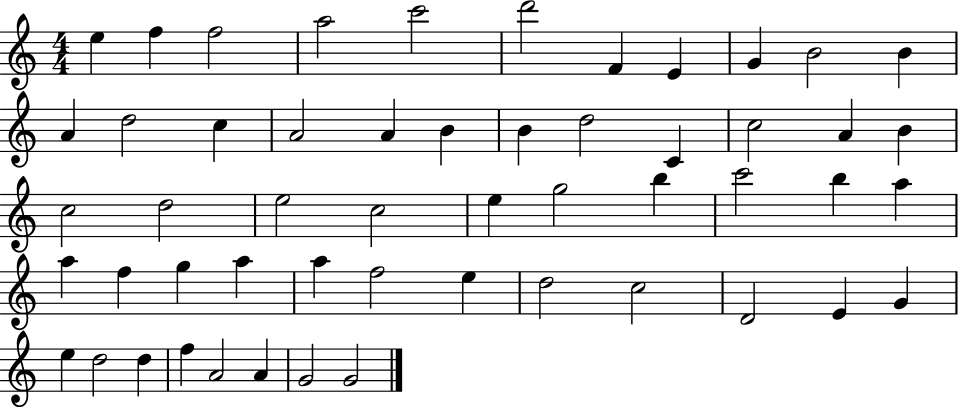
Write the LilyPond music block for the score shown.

{
  \clef treble
  \numericTimeSignature
  \time 4/4
  \key c \major
  e''4 f''4 f''2 | a''2 c'''2 | d'''2 f'4 e'4 | g'4 b'2 b'4 | \break a'4 d''2 c''4 | a'2 a'4 b'4 | b'4 d''2 c'4 | c''2 a'4 b'4 | \break c''2 d''2 | e''2 c''2 | e''4 g''2 b''4 | c'''2 b''4 a''4 | \break a''4 f''4 g''4 a''4 | a''4 f''2 e''4 | d''2 c''2 | d'2 e'4 g'4 | \break e''4 d''2 d''4 | f''4 a'2 a'4 | g'2 g'2 | \bar "|."
}